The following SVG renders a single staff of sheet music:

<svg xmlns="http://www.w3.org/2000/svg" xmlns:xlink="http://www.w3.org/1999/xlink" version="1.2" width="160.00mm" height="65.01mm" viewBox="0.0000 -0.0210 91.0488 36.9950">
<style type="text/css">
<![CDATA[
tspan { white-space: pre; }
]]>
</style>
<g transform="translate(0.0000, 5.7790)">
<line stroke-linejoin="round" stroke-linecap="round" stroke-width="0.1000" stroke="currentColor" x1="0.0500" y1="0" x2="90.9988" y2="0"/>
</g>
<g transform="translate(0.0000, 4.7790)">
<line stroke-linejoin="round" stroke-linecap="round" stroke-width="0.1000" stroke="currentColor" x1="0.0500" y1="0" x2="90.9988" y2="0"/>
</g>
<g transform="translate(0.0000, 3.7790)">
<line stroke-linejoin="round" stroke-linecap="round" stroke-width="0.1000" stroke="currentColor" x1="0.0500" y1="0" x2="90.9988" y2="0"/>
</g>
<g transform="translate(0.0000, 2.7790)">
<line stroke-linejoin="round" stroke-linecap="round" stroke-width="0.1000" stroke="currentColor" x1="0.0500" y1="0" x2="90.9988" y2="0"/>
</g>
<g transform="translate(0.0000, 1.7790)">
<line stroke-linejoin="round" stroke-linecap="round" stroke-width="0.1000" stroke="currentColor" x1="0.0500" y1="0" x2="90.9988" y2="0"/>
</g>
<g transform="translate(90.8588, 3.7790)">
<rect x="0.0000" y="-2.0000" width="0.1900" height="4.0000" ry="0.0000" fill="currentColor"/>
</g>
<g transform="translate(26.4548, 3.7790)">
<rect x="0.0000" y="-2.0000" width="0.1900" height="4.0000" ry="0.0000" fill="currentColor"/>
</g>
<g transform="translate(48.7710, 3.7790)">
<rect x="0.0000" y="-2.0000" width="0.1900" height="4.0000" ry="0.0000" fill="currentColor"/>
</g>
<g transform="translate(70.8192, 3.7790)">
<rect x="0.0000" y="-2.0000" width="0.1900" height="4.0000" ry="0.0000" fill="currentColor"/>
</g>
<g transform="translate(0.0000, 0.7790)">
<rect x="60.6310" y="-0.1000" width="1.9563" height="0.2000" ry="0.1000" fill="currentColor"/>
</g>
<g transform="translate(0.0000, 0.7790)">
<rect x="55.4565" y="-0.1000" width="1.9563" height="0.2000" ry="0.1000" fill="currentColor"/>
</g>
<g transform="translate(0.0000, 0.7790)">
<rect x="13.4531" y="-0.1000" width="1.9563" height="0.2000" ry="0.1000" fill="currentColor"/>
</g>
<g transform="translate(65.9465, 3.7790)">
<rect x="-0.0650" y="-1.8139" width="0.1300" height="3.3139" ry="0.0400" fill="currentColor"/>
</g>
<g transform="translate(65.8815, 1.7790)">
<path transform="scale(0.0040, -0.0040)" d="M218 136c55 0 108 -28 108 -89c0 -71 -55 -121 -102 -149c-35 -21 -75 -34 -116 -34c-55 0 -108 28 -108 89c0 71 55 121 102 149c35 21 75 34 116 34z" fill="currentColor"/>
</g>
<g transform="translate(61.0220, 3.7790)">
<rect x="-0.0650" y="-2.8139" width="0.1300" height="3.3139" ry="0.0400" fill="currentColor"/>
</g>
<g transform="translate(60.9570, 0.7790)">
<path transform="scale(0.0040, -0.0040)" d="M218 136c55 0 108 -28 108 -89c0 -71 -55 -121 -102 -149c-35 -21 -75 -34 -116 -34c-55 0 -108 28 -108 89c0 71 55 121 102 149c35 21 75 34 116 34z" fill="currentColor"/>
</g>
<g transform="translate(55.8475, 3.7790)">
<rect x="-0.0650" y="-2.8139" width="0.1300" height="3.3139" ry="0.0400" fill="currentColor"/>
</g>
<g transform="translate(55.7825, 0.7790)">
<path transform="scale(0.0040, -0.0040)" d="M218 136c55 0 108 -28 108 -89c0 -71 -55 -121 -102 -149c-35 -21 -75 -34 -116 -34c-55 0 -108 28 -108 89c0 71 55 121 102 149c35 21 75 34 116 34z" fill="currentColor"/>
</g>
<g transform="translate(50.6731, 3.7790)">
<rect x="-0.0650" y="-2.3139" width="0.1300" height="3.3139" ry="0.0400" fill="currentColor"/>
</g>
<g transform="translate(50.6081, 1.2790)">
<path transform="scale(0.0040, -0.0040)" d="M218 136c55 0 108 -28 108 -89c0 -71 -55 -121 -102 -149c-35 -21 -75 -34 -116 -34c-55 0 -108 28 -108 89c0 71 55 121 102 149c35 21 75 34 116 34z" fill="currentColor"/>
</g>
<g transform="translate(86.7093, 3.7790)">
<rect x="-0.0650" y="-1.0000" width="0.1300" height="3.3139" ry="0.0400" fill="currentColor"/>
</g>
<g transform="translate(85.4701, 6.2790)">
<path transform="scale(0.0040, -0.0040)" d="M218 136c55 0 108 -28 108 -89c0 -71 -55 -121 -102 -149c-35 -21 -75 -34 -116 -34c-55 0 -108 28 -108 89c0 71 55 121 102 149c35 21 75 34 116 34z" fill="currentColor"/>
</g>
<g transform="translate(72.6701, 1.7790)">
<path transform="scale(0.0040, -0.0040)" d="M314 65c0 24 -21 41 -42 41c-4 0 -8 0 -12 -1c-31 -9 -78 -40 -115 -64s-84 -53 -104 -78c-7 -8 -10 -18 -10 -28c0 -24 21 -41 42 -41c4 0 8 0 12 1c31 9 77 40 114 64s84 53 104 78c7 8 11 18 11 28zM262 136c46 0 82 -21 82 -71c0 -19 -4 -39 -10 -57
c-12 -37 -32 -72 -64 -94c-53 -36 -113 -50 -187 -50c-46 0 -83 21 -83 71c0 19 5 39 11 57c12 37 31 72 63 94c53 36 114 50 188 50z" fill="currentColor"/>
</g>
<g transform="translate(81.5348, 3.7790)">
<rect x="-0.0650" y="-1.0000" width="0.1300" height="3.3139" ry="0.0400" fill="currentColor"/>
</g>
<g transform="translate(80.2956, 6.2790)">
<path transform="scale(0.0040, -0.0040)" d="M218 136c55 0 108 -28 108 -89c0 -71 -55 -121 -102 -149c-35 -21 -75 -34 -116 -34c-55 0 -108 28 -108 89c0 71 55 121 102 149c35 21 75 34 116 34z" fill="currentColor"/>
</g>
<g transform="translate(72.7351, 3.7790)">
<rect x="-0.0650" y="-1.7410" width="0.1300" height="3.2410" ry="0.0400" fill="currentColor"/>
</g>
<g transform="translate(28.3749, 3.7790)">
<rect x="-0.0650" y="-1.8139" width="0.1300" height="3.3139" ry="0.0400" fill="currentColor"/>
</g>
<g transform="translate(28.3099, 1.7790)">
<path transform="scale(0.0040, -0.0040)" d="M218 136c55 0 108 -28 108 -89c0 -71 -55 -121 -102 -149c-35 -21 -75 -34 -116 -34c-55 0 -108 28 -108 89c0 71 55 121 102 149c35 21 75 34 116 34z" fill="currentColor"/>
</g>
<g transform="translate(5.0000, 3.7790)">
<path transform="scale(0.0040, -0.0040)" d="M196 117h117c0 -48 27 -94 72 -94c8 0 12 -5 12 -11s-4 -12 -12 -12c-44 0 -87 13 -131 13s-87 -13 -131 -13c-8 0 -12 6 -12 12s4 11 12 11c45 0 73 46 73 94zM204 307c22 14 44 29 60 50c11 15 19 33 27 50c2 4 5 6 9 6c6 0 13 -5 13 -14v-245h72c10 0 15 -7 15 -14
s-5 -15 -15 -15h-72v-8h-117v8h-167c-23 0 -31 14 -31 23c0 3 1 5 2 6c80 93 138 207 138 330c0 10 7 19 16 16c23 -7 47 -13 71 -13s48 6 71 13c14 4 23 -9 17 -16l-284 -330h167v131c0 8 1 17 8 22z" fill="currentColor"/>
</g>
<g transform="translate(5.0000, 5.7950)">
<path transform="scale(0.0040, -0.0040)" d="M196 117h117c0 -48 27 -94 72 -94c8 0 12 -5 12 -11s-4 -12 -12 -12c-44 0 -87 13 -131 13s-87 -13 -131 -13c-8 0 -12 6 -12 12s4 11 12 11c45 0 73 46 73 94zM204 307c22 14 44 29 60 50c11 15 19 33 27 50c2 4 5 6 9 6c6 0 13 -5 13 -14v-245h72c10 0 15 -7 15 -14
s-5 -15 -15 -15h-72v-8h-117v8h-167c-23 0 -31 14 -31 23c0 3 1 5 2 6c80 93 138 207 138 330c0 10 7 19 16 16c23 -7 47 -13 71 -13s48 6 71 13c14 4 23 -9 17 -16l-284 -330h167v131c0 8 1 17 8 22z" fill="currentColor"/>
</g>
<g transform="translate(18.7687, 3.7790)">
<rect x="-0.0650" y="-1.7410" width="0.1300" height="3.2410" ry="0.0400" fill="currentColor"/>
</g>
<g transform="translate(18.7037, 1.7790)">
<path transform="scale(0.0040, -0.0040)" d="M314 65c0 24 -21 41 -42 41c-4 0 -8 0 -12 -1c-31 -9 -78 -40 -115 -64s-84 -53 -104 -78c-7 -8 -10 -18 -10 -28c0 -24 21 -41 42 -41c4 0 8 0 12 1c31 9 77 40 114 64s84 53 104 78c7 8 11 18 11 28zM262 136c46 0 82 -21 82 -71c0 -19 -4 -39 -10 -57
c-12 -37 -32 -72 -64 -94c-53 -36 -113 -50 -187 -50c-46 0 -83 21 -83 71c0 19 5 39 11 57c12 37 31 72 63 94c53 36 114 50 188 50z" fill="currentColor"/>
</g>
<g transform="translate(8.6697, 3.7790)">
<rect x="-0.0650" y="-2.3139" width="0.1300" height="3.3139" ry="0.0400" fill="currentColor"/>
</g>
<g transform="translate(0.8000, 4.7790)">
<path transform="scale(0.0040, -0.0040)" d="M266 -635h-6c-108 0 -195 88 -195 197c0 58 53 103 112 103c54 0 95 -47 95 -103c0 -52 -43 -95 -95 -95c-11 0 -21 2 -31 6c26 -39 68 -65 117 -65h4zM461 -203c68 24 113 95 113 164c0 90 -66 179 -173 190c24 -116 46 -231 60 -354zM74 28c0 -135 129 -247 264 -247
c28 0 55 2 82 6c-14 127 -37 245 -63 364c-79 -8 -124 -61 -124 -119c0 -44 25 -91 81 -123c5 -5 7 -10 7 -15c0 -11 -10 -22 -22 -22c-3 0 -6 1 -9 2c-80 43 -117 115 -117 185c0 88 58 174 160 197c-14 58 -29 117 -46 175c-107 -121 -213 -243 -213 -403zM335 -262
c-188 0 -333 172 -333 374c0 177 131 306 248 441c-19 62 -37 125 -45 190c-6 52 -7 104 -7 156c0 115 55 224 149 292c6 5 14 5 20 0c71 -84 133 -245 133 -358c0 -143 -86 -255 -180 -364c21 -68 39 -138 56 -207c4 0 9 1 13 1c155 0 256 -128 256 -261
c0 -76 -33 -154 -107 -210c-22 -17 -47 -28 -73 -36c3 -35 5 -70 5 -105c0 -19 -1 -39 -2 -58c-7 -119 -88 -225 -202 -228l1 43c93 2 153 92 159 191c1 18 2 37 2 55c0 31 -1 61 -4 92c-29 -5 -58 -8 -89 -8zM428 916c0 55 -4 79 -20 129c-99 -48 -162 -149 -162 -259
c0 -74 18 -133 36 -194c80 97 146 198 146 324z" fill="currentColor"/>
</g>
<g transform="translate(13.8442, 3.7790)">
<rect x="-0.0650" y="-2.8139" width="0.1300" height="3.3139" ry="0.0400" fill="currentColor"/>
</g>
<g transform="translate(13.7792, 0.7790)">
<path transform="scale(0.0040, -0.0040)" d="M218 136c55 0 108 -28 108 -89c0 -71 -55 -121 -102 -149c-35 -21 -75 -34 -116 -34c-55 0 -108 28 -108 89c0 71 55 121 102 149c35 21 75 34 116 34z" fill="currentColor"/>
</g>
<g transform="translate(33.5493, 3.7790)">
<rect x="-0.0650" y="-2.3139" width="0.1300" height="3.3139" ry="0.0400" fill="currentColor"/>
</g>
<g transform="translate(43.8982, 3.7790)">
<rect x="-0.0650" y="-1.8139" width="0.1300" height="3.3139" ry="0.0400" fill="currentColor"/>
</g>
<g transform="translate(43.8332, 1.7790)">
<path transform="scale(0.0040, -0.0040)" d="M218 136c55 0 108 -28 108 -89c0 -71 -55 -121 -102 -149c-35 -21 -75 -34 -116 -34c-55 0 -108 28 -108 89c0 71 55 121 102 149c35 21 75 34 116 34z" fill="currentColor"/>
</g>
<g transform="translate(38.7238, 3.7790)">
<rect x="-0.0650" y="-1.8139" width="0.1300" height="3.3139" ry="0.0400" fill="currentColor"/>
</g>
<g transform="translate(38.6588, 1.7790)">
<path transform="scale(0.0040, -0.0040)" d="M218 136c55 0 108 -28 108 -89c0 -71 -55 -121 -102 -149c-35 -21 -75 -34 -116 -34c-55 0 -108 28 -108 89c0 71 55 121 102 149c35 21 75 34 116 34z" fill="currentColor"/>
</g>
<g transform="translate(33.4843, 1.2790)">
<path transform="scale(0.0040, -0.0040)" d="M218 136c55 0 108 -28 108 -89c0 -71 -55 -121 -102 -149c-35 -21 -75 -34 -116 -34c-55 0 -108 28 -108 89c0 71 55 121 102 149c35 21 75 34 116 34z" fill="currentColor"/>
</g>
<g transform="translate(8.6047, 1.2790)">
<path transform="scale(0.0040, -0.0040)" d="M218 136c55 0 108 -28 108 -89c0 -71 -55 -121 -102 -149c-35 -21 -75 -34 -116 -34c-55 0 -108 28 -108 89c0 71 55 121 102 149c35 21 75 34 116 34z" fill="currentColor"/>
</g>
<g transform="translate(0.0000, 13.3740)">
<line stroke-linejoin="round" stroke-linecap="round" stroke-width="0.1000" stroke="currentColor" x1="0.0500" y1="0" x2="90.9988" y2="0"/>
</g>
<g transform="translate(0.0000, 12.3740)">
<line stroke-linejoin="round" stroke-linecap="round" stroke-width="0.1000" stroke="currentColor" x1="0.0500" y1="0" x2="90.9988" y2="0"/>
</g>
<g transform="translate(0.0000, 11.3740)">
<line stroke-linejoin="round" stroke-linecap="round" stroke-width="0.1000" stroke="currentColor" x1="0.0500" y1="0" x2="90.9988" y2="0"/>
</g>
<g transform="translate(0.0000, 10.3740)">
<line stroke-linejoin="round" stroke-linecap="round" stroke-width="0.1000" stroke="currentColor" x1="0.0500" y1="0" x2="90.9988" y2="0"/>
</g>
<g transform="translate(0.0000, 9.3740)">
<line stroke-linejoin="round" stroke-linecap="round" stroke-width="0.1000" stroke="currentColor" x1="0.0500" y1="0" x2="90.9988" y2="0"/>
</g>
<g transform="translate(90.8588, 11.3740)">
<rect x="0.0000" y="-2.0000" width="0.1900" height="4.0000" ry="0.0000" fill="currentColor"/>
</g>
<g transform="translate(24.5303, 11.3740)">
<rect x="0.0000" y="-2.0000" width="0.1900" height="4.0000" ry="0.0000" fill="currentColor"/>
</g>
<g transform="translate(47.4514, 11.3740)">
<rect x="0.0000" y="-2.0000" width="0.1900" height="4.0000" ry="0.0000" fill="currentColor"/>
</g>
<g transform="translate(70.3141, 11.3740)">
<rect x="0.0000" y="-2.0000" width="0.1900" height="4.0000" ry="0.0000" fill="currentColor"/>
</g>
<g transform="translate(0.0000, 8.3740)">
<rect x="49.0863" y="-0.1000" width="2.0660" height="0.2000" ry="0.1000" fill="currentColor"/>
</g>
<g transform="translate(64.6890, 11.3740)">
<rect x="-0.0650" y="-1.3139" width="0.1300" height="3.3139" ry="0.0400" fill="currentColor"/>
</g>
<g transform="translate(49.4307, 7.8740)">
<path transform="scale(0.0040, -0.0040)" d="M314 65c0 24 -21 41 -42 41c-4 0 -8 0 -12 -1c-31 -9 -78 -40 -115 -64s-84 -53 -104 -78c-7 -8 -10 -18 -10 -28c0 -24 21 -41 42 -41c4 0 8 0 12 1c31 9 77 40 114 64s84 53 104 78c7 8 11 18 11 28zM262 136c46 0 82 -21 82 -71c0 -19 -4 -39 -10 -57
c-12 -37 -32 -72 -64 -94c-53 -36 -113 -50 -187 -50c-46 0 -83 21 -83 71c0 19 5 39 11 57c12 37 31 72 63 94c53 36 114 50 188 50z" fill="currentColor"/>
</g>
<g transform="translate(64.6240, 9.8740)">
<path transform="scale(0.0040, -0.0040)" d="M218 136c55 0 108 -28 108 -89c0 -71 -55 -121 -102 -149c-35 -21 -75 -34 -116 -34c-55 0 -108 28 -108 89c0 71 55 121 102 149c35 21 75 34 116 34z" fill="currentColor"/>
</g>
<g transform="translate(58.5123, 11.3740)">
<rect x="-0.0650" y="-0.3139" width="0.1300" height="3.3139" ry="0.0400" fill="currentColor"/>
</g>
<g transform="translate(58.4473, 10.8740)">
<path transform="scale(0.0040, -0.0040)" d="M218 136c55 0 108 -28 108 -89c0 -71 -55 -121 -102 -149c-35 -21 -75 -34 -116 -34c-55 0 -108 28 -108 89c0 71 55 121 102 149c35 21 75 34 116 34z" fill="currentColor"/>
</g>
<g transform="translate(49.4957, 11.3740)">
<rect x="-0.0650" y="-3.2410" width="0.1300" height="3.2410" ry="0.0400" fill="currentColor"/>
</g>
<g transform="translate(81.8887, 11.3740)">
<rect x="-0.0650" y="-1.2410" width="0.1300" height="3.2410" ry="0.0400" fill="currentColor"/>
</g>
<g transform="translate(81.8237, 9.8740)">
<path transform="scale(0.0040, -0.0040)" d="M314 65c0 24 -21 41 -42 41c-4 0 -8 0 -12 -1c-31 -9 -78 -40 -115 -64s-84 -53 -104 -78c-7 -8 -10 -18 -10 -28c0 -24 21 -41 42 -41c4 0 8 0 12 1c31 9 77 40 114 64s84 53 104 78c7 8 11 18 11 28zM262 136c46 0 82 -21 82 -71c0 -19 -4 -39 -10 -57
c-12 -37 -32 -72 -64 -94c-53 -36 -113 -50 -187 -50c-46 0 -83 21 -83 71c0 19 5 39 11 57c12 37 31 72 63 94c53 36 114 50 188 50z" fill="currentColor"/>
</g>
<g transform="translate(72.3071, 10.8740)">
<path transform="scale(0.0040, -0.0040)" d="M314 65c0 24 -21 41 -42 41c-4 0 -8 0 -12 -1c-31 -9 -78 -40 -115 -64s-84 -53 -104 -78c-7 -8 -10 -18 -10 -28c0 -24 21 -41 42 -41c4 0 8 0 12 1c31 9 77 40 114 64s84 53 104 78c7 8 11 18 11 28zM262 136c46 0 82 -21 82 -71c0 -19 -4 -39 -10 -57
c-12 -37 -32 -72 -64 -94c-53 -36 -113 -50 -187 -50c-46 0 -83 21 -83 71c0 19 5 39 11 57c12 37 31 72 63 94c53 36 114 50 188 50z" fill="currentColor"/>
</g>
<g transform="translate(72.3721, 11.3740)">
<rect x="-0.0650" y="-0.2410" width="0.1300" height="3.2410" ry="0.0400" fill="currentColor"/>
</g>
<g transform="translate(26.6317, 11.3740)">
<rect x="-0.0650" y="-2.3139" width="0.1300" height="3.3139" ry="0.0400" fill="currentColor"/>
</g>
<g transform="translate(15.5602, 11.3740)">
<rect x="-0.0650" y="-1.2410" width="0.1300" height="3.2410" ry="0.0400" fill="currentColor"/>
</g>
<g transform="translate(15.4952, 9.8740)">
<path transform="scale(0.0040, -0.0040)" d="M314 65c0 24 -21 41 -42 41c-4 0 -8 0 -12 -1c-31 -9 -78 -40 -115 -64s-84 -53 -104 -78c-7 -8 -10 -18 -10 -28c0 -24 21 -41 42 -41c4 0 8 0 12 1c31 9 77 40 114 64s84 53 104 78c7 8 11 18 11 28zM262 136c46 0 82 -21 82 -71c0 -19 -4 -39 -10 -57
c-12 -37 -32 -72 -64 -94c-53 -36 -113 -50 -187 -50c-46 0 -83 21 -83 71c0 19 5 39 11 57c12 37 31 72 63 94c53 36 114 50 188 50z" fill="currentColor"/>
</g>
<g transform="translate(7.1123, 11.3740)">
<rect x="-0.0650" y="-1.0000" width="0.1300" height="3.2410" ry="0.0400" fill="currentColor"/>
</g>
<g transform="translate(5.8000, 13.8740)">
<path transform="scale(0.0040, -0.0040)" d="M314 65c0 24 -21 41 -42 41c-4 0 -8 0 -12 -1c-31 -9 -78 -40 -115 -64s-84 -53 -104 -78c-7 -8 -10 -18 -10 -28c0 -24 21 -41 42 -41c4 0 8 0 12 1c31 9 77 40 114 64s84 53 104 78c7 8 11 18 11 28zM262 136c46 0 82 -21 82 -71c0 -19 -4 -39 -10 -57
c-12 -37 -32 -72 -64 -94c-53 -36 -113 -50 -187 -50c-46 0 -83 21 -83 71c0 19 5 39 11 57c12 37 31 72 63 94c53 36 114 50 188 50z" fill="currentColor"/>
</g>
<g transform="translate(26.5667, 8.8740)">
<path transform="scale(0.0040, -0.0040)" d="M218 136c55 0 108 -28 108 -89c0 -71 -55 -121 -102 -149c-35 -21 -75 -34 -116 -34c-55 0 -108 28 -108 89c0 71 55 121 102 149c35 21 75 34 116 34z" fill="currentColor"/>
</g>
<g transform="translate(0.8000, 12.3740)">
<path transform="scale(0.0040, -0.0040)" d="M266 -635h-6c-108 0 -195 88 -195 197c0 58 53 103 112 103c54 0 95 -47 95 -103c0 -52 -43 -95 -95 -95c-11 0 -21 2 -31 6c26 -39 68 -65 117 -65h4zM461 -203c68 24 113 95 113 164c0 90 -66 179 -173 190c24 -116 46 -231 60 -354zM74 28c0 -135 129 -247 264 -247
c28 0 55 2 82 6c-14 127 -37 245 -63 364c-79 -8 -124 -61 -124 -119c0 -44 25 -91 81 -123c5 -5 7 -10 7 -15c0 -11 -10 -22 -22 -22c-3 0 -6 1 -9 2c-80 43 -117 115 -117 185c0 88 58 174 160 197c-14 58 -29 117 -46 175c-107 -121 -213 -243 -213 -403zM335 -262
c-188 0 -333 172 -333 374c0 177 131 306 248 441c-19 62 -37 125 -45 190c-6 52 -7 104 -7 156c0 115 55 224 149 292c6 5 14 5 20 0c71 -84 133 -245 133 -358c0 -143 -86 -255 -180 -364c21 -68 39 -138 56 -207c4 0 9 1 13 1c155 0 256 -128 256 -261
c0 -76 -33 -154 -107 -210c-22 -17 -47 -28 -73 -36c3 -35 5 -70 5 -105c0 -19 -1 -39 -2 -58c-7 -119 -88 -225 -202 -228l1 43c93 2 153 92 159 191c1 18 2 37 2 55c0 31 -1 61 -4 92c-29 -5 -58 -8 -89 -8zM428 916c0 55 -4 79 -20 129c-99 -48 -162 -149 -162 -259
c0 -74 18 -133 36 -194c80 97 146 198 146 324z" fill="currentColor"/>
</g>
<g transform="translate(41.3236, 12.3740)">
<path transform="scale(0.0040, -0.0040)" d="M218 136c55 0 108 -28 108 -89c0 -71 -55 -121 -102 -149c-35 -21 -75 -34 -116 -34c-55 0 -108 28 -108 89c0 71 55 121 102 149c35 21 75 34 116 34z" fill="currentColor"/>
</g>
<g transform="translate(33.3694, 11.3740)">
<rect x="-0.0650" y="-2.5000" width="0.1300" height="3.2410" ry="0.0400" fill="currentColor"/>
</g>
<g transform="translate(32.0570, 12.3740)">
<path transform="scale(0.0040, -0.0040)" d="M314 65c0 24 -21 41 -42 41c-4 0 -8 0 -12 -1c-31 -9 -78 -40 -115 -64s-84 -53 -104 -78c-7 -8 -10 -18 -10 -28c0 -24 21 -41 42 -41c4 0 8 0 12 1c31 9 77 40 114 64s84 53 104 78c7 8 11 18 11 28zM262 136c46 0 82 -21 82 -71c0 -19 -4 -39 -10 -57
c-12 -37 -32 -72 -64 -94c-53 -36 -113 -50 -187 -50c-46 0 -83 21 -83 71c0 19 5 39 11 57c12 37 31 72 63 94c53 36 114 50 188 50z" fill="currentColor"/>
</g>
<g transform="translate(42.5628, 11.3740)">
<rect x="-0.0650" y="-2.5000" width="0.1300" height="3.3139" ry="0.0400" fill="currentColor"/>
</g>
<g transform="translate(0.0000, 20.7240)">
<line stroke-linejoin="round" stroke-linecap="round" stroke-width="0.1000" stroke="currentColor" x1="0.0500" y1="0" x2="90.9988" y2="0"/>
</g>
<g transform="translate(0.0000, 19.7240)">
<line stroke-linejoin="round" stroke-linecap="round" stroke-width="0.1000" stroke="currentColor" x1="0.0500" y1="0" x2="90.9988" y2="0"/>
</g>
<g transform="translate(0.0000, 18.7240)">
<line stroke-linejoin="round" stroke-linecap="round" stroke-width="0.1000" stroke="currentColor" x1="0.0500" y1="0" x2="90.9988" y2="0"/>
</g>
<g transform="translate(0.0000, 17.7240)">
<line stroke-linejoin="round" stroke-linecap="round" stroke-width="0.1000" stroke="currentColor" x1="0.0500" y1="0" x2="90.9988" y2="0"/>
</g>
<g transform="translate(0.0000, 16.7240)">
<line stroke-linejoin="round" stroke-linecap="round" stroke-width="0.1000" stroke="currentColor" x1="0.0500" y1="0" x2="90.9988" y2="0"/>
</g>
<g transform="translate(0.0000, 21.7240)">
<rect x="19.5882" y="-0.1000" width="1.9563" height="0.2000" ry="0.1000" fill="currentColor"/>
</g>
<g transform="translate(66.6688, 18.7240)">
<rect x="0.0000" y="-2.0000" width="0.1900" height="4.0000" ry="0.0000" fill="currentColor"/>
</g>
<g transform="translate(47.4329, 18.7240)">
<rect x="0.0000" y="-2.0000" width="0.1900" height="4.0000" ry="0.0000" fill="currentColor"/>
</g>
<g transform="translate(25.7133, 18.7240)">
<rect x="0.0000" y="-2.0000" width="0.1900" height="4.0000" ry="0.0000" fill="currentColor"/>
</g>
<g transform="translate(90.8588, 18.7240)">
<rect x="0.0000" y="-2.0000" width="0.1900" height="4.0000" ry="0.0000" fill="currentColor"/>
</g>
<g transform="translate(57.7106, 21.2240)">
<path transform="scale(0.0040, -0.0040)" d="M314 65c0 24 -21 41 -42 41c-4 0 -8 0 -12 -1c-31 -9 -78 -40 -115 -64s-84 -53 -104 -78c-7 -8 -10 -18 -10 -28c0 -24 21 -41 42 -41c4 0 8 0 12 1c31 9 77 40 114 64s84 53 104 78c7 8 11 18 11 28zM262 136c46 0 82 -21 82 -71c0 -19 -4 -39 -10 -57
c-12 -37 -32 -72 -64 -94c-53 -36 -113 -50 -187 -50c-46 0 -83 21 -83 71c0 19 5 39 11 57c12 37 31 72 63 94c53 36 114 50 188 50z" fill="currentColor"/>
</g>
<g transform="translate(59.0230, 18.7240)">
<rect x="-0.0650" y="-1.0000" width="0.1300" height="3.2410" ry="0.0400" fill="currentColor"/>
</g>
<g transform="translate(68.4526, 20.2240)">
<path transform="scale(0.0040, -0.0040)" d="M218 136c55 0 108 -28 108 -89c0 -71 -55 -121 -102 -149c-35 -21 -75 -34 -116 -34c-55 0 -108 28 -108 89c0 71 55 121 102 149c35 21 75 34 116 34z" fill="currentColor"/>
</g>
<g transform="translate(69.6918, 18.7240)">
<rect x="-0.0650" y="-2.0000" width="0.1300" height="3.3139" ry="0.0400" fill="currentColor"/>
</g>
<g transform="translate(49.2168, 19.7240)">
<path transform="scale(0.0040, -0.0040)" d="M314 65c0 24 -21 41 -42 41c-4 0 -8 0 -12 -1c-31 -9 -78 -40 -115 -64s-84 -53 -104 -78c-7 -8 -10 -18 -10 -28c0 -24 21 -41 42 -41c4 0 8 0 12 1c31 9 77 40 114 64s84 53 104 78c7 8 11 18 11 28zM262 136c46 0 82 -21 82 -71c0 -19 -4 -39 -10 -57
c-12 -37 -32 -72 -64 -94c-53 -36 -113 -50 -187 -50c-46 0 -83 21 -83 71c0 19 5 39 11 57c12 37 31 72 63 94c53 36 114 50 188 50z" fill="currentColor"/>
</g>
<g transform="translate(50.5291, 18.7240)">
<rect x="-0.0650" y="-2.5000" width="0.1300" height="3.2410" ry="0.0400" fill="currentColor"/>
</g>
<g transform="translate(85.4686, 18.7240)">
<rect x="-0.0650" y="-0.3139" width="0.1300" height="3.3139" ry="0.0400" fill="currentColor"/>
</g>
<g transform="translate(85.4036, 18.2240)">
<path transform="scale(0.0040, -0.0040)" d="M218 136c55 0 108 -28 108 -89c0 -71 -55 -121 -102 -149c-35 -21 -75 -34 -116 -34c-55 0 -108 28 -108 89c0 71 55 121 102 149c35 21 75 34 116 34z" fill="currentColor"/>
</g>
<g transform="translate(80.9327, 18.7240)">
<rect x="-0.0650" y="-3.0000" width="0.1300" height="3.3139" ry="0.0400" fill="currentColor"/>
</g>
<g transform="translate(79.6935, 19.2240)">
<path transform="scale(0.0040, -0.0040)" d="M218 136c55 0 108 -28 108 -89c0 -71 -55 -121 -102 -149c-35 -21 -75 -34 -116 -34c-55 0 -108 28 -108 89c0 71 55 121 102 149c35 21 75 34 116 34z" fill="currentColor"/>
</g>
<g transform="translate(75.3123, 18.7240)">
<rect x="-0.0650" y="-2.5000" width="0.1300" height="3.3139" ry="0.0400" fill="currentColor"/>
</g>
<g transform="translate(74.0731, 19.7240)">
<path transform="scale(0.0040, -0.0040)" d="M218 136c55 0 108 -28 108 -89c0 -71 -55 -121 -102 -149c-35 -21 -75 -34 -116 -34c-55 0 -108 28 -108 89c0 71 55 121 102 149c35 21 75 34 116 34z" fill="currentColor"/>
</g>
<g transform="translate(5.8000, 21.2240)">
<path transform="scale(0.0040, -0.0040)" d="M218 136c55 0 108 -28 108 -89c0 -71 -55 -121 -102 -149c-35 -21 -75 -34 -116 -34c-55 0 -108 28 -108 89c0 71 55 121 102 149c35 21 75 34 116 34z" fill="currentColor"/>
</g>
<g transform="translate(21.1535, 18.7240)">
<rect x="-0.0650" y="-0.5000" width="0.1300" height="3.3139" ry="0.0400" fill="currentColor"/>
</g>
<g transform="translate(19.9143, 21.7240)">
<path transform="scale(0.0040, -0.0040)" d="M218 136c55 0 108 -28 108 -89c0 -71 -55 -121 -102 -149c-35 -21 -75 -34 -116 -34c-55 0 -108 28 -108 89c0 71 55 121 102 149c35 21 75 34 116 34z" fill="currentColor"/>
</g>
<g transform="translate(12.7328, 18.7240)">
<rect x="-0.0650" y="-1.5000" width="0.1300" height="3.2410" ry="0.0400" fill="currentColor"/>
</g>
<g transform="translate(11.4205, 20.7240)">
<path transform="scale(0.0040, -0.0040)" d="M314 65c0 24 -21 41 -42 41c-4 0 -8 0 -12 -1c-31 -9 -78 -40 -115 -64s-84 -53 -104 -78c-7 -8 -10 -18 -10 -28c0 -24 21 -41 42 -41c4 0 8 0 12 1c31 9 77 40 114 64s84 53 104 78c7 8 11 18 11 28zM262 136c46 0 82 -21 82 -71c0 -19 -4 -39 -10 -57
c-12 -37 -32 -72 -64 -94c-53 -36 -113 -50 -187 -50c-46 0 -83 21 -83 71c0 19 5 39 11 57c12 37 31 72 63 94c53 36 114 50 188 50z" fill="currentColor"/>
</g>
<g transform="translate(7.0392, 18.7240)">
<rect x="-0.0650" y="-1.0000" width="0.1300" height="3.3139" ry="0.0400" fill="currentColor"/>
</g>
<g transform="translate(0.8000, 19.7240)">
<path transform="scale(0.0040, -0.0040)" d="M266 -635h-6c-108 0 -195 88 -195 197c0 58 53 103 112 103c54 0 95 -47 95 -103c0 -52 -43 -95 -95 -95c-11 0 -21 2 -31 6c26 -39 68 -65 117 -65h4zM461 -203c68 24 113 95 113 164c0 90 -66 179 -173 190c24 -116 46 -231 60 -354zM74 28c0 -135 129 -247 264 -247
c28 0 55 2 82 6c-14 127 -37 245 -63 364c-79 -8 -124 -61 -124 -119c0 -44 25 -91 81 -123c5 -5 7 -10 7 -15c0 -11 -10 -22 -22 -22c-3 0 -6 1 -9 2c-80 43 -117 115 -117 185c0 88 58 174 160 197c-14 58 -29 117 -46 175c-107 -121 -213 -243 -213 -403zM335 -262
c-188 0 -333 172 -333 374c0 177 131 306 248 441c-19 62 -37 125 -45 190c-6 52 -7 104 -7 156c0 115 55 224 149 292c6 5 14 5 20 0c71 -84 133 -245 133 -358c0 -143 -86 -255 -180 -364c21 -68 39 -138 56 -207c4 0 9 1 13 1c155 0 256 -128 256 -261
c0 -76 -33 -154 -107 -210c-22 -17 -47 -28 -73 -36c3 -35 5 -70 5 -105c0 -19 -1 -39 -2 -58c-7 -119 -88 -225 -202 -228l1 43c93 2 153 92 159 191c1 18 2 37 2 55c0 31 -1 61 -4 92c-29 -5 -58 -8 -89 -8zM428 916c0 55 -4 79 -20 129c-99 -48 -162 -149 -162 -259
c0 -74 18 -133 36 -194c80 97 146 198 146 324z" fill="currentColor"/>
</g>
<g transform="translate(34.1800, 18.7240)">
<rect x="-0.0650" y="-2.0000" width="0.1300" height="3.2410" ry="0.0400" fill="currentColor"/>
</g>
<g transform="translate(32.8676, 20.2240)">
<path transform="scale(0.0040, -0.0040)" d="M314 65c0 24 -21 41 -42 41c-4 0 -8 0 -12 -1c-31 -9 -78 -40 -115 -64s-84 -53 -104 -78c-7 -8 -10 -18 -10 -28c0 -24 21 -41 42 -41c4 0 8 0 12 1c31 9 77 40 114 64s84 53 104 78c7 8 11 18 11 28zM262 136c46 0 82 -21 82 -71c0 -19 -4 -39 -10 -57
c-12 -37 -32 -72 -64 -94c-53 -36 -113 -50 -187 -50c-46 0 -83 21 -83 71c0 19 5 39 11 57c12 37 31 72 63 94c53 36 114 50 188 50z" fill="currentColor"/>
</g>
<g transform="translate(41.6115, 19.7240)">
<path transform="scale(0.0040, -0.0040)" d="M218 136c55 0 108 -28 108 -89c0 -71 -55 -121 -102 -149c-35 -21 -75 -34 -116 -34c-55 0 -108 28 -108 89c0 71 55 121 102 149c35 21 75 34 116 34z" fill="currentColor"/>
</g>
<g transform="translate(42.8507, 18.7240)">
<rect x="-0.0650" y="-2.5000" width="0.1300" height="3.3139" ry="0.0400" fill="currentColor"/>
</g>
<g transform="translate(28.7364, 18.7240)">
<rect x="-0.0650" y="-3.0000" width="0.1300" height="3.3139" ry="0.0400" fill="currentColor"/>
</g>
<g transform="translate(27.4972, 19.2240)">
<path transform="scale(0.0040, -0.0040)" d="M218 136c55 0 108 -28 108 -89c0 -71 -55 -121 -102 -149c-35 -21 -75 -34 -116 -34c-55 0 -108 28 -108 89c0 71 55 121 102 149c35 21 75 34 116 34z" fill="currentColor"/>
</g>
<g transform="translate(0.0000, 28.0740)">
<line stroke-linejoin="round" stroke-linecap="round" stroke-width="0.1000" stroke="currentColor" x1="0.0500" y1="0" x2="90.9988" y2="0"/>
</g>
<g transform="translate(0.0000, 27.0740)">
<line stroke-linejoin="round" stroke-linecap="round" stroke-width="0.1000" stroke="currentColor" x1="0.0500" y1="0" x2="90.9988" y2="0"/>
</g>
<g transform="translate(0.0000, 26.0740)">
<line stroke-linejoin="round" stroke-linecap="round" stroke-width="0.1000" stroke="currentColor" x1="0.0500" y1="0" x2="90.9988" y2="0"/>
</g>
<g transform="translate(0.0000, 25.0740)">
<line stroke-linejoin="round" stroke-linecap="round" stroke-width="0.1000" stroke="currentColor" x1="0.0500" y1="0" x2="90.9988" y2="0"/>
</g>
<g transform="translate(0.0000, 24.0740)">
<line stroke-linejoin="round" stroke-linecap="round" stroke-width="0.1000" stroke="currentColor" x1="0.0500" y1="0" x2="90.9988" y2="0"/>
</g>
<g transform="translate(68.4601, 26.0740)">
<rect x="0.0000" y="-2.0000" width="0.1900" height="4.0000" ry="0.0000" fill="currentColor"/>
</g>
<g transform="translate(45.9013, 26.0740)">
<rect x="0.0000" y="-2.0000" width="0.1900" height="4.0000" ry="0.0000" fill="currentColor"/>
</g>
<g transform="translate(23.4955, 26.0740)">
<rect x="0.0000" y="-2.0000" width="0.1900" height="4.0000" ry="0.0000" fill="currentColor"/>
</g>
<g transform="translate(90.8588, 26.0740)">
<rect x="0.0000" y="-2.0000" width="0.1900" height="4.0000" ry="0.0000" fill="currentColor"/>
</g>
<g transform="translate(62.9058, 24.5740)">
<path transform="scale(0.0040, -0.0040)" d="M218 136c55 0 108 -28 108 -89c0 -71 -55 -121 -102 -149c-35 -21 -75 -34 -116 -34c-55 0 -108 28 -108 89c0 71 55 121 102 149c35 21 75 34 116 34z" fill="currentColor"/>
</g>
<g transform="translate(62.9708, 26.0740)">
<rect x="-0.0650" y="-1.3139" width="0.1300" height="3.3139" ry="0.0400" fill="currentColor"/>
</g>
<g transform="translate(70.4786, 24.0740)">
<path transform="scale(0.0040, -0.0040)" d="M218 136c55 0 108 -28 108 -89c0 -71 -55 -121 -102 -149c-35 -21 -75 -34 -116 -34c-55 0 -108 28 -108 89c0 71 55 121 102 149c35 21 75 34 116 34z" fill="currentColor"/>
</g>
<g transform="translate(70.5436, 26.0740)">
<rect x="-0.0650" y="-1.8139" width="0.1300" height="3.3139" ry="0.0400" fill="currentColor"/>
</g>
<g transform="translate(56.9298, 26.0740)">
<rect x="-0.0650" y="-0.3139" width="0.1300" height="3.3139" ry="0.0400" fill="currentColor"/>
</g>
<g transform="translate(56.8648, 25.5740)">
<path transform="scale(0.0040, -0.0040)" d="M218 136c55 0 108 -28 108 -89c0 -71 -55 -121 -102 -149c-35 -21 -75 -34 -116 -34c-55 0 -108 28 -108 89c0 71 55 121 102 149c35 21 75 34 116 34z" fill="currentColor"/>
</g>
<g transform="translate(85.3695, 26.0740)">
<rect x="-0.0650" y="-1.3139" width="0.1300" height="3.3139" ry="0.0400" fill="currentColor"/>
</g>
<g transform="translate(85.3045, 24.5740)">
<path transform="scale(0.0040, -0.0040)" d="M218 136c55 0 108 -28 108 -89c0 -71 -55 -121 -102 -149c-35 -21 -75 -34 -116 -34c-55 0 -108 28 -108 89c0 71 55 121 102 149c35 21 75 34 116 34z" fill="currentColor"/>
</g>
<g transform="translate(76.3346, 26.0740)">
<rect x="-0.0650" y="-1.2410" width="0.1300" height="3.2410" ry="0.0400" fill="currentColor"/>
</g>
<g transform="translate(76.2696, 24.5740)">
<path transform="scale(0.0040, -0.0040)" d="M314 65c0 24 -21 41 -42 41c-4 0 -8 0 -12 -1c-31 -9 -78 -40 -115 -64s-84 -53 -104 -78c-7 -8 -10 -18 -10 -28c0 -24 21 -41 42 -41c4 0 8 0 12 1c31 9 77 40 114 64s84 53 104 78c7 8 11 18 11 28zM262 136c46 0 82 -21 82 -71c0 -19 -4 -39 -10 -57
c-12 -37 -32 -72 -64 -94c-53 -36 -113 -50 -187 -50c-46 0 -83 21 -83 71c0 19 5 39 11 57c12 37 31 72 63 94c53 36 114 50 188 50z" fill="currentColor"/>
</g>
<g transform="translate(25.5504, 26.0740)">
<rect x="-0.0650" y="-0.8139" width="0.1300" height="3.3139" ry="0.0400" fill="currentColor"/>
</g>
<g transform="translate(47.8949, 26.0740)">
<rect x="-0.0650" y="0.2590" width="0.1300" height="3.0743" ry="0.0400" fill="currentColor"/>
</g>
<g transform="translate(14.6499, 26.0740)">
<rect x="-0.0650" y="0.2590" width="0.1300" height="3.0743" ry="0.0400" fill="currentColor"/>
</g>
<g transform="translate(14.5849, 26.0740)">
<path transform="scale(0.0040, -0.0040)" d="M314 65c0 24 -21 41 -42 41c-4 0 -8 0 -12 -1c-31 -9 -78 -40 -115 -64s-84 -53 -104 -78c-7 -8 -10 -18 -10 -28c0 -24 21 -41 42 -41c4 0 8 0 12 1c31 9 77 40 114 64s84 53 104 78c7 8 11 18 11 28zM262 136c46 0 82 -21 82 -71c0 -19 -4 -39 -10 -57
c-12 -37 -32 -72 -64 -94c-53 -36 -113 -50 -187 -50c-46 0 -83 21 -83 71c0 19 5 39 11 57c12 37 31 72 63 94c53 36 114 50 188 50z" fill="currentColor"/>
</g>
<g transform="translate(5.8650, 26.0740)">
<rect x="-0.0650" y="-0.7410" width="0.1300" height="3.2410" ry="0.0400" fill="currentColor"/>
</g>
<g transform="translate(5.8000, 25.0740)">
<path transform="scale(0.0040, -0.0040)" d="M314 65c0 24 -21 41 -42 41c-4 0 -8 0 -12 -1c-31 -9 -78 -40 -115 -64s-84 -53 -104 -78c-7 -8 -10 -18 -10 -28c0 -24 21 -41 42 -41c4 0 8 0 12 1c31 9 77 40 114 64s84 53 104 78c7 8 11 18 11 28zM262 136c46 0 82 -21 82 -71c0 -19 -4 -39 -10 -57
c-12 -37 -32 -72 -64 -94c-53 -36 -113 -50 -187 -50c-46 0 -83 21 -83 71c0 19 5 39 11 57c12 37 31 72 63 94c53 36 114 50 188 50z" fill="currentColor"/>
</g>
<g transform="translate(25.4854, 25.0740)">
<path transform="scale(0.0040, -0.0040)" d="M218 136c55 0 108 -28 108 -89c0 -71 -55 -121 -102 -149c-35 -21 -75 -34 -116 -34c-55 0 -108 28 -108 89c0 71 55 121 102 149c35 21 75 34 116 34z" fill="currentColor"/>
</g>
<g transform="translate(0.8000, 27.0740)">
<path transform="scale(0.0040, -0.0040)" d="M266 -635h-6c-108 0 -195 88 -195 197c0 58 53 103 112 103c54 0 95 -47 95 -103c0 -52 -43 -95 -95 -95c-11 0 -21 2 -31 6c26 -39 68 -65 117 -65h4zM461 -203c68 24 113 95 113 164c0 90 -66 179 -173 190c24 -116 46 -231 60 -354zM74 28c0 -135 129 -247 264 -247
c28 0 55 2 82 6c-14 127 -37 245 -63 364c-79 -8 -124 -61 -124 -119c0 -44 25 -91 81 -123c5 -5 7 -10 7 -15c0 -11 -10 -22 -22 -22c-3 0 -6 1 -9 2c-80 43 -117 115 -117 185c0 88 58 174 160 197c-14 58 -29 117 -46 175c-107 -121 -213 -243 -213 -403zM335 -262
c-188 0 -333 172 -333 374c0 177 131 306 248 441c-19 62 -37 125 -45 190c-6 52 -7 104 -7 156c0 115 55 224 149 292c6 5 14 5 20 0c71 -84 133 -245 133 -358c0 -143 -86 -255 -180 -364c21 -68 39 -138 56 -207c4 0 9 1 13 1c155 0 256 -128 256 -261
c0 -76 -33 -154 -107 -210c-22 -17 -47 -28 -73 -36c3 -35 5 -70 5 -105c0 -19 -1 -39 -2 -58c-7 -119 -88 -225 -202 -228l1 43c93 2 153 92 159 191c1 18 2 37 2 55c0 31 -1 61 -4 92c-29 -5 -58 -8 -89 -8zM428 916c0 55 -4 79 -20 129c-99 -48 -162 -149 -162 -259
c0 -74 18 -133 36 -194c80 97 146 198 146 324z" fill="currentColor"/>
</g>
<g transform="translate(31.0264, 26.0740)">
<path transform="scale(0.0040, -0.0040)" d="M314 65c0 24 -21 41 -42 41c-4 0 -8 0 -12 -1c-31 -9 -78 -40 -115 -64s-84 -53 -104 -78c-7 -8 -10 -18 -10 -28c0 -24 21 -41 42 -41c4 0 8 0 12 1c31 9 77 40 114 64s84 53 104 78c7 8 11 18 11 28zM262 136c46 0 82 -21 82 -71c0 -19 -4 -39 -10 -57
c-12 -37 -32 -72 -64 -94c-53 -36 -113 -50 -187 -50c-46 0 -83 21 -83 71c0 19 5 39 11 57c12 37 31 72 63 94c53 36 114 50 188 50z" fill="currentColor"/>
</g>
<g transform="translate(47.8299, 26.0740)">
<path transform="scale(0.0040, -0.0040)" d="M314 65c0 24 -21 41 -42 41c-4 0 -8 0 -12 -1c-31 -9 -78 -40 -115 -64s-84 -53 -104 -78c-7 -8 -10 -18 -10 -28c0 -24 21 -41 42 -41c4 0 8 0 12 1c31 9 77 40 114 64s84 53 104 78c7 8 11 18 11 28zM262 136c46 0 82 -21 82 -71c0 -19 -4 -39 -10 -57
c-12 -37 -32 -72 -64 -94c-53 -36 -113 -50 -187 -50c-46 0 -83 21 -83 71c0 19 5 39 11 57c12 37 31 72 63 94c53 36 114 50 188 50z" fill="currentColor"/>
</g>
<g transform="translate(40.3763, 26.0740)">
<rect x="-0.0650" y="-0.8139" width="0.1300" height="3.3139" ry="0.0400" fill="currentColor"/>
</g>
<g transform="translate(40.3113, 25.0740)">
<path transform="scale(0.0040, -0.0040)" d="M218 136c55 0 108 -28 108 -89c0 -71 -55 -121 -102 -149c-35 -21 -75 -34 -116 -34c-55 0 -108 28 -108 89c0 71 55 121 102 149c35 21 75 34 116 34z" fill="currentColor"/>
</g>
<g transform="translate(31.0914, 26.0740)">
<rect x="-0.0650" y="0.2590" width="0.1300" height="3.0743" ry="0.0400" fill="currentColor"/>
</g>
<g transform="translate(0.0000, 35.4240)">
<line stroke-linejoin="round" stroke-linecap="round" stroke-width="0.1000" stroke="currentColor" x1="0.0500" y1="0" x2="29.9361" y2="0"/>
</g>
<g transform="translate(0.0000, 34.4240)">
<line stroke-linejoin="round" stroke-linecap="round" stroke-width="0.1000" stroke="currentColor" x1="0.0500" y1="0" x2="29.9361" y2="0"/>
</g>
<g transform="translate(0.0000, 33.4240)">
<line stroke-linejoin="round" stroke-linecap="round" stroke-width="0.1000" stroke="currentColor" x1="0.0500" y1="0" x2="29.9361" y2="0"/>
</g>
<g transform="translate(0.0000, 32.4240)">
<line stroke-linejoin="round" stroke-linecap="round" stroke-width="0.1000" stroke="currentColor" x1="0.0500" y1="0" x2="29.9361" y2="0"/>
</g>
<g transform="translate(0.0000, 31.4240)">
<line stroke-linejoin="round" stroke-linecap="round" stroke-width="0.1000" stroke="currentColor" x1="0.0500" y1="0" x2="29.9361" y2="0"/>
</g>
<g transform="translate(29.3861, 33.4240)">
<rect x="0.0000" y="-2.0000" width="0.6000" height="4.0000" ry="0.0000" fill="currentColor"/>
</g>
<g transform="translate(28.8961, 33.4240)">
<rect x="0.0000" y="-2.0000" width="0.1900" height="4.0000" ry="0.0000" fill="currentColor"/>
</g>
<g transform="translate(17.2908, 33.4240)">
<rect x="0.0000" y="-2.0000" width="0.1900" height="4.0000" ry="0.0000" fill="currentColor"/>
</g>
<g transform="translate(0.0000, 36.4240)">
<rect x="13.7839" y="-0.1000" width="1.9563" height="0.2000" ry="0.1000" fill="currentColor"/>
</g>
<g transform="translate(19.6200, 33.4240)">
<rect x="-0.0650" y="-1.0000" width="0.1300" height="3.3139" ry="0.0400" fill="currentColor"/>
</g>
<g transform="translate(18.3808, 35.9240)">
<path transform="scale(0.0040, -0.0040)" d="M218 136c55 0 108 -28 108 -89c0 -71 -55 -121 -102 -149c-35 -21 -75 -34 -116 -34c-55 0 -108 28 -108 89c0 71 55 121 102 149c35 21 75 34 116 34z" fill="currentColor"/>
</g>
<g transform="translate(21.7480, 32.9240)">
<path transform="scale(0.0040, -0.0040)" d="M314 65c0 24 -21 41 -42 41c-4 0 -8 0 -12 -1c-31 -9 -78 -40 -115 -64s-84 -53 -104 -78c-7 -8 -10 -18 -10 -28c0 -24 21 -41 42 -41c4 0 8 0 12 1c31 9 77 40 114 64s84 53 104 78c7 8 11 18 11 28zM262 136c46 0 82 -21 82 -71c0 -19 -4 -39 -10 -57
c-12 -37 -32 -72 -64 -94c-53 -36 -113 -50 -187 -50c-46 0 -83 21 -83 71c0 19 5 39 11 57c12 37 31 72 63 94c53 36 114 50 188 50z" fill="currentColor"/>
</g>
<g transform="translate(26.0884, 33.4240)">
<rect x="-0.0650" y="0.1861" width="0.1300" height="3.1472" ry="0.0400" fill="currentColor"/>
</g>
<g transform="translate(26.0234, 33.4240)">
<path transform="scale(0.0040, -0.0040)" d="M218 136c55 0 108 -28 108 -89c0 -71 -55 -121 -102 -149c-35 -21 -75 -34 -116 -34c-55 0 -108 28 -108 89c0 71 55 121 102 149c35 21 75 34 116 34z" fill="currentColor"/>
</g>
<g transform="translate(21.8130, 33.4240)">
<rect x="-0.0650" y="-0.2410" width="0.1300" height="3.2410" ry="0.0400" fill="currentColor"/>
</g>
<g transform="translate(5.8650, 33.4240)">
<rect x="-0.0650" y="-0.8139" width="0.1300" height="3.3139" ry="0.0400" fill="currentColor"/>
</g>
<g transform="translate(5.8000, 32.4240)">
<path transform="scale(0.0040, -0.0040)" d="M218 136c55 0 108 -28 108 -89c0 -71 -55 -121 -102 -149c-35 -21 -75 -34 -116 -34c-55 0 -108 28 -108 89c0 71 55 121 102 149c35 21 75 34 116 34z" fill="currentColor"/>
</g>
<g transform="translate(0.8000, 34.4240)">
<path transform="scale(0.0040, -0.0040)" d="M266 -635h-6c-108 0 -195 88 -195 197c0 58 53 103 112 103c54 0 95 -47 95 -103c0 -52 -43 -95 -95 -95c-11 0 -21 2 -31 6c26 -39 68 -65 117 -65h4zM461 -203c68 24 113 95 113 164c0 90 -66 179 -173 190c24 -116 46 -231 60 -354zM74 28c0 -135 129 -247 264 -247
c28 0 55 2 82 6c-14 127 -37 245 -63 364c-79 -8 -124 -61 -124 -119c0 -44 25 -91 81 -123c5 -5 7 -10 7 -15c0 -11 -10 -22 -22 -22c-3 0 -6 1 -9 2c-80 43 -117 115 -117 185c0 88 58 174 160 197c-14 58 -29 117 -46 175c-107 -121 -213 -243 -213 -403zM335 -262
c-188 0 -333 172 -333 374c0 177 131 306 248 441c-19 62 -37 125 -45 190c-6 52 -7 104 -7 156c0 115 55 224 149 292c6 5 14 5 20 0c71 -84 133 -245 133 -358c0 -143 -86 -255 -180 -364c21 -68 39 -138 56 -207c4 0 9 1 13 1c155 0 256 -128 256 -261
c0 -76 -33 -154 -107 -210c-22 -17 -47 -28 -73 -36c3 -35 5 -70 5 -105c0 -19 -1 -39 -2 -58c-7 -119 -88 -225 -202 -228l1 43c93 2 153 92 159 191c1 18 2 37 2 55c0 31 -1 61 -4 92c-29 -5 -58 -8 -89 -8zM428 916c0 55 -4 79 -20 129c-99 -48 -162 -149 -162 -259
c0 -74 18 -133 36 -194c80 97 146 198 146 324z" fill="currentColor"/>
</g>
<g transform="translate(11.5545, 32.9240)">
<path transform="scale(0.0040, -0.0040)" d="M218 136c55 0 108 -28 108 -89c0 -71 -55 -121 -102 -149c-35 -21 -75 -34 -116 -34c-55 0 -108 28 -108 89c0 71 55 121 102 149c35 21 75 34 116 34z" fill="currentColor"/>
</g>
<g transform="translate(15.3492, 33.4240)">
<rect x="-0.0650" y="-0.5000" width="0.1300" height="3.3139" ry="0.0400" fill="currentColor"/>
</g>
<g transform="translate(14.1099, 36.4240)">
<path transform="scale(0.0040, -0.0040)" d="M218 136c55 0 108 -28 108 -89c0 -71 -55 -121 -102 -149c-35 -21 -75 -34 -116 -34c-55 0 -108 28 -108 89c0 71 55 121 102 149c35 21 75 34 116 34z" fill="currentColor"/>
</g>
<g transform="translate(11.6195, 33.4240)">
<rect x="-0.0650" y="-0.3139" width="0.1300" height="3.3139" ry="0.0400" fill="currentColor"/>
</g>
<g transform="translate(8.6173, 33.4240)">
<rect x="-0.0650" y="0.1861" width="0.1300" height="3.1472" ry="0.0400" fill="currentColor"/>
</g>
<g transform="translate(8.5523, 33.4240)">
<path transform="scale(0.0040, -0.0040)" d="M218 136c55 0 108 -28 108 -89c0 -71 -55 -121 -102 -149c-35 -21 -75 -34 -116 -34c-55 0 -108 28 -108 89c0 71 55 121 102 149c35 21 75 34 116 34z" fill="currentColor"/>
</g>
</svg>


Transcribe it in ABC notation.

X:1
T:
M:4/4
L:1/8
K:C
g2 a2 f4 | f2 g2 f2 f2 | g2 a2 a2 f2 | f4 D2 D2 |
D4 e4 | g2 G4 G2 | b4 c2 e2 | c4 e4 |
D2 E4 C2 | A2 F4 G2 | G4 D4 | F2 G2 A2 c2 |
d4 B4 | d2 B4 d2 | B4 c2 e2 | f2 e4 e2 |
d2 B2 c2 C2 | D2 c4 B2 |]